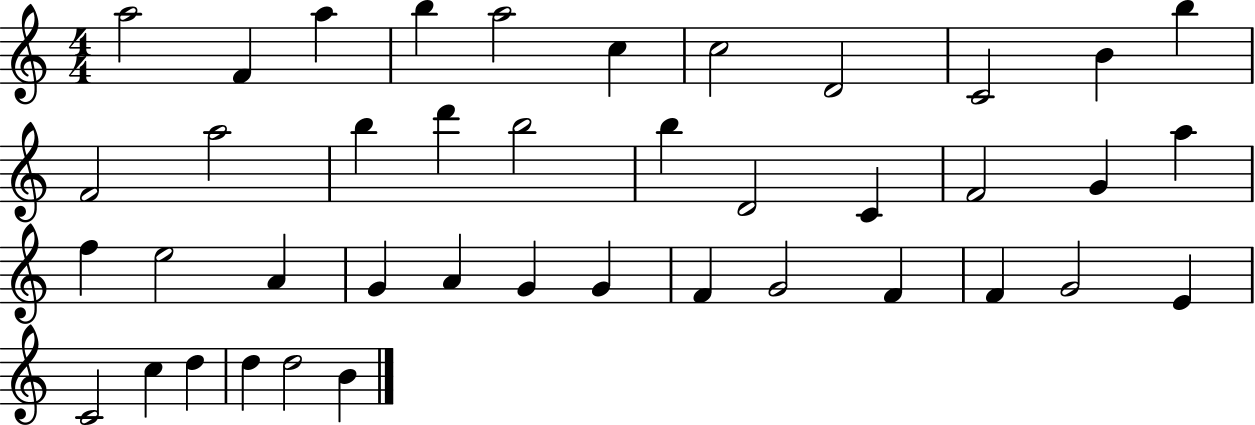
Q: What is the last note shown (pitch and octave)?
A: B4